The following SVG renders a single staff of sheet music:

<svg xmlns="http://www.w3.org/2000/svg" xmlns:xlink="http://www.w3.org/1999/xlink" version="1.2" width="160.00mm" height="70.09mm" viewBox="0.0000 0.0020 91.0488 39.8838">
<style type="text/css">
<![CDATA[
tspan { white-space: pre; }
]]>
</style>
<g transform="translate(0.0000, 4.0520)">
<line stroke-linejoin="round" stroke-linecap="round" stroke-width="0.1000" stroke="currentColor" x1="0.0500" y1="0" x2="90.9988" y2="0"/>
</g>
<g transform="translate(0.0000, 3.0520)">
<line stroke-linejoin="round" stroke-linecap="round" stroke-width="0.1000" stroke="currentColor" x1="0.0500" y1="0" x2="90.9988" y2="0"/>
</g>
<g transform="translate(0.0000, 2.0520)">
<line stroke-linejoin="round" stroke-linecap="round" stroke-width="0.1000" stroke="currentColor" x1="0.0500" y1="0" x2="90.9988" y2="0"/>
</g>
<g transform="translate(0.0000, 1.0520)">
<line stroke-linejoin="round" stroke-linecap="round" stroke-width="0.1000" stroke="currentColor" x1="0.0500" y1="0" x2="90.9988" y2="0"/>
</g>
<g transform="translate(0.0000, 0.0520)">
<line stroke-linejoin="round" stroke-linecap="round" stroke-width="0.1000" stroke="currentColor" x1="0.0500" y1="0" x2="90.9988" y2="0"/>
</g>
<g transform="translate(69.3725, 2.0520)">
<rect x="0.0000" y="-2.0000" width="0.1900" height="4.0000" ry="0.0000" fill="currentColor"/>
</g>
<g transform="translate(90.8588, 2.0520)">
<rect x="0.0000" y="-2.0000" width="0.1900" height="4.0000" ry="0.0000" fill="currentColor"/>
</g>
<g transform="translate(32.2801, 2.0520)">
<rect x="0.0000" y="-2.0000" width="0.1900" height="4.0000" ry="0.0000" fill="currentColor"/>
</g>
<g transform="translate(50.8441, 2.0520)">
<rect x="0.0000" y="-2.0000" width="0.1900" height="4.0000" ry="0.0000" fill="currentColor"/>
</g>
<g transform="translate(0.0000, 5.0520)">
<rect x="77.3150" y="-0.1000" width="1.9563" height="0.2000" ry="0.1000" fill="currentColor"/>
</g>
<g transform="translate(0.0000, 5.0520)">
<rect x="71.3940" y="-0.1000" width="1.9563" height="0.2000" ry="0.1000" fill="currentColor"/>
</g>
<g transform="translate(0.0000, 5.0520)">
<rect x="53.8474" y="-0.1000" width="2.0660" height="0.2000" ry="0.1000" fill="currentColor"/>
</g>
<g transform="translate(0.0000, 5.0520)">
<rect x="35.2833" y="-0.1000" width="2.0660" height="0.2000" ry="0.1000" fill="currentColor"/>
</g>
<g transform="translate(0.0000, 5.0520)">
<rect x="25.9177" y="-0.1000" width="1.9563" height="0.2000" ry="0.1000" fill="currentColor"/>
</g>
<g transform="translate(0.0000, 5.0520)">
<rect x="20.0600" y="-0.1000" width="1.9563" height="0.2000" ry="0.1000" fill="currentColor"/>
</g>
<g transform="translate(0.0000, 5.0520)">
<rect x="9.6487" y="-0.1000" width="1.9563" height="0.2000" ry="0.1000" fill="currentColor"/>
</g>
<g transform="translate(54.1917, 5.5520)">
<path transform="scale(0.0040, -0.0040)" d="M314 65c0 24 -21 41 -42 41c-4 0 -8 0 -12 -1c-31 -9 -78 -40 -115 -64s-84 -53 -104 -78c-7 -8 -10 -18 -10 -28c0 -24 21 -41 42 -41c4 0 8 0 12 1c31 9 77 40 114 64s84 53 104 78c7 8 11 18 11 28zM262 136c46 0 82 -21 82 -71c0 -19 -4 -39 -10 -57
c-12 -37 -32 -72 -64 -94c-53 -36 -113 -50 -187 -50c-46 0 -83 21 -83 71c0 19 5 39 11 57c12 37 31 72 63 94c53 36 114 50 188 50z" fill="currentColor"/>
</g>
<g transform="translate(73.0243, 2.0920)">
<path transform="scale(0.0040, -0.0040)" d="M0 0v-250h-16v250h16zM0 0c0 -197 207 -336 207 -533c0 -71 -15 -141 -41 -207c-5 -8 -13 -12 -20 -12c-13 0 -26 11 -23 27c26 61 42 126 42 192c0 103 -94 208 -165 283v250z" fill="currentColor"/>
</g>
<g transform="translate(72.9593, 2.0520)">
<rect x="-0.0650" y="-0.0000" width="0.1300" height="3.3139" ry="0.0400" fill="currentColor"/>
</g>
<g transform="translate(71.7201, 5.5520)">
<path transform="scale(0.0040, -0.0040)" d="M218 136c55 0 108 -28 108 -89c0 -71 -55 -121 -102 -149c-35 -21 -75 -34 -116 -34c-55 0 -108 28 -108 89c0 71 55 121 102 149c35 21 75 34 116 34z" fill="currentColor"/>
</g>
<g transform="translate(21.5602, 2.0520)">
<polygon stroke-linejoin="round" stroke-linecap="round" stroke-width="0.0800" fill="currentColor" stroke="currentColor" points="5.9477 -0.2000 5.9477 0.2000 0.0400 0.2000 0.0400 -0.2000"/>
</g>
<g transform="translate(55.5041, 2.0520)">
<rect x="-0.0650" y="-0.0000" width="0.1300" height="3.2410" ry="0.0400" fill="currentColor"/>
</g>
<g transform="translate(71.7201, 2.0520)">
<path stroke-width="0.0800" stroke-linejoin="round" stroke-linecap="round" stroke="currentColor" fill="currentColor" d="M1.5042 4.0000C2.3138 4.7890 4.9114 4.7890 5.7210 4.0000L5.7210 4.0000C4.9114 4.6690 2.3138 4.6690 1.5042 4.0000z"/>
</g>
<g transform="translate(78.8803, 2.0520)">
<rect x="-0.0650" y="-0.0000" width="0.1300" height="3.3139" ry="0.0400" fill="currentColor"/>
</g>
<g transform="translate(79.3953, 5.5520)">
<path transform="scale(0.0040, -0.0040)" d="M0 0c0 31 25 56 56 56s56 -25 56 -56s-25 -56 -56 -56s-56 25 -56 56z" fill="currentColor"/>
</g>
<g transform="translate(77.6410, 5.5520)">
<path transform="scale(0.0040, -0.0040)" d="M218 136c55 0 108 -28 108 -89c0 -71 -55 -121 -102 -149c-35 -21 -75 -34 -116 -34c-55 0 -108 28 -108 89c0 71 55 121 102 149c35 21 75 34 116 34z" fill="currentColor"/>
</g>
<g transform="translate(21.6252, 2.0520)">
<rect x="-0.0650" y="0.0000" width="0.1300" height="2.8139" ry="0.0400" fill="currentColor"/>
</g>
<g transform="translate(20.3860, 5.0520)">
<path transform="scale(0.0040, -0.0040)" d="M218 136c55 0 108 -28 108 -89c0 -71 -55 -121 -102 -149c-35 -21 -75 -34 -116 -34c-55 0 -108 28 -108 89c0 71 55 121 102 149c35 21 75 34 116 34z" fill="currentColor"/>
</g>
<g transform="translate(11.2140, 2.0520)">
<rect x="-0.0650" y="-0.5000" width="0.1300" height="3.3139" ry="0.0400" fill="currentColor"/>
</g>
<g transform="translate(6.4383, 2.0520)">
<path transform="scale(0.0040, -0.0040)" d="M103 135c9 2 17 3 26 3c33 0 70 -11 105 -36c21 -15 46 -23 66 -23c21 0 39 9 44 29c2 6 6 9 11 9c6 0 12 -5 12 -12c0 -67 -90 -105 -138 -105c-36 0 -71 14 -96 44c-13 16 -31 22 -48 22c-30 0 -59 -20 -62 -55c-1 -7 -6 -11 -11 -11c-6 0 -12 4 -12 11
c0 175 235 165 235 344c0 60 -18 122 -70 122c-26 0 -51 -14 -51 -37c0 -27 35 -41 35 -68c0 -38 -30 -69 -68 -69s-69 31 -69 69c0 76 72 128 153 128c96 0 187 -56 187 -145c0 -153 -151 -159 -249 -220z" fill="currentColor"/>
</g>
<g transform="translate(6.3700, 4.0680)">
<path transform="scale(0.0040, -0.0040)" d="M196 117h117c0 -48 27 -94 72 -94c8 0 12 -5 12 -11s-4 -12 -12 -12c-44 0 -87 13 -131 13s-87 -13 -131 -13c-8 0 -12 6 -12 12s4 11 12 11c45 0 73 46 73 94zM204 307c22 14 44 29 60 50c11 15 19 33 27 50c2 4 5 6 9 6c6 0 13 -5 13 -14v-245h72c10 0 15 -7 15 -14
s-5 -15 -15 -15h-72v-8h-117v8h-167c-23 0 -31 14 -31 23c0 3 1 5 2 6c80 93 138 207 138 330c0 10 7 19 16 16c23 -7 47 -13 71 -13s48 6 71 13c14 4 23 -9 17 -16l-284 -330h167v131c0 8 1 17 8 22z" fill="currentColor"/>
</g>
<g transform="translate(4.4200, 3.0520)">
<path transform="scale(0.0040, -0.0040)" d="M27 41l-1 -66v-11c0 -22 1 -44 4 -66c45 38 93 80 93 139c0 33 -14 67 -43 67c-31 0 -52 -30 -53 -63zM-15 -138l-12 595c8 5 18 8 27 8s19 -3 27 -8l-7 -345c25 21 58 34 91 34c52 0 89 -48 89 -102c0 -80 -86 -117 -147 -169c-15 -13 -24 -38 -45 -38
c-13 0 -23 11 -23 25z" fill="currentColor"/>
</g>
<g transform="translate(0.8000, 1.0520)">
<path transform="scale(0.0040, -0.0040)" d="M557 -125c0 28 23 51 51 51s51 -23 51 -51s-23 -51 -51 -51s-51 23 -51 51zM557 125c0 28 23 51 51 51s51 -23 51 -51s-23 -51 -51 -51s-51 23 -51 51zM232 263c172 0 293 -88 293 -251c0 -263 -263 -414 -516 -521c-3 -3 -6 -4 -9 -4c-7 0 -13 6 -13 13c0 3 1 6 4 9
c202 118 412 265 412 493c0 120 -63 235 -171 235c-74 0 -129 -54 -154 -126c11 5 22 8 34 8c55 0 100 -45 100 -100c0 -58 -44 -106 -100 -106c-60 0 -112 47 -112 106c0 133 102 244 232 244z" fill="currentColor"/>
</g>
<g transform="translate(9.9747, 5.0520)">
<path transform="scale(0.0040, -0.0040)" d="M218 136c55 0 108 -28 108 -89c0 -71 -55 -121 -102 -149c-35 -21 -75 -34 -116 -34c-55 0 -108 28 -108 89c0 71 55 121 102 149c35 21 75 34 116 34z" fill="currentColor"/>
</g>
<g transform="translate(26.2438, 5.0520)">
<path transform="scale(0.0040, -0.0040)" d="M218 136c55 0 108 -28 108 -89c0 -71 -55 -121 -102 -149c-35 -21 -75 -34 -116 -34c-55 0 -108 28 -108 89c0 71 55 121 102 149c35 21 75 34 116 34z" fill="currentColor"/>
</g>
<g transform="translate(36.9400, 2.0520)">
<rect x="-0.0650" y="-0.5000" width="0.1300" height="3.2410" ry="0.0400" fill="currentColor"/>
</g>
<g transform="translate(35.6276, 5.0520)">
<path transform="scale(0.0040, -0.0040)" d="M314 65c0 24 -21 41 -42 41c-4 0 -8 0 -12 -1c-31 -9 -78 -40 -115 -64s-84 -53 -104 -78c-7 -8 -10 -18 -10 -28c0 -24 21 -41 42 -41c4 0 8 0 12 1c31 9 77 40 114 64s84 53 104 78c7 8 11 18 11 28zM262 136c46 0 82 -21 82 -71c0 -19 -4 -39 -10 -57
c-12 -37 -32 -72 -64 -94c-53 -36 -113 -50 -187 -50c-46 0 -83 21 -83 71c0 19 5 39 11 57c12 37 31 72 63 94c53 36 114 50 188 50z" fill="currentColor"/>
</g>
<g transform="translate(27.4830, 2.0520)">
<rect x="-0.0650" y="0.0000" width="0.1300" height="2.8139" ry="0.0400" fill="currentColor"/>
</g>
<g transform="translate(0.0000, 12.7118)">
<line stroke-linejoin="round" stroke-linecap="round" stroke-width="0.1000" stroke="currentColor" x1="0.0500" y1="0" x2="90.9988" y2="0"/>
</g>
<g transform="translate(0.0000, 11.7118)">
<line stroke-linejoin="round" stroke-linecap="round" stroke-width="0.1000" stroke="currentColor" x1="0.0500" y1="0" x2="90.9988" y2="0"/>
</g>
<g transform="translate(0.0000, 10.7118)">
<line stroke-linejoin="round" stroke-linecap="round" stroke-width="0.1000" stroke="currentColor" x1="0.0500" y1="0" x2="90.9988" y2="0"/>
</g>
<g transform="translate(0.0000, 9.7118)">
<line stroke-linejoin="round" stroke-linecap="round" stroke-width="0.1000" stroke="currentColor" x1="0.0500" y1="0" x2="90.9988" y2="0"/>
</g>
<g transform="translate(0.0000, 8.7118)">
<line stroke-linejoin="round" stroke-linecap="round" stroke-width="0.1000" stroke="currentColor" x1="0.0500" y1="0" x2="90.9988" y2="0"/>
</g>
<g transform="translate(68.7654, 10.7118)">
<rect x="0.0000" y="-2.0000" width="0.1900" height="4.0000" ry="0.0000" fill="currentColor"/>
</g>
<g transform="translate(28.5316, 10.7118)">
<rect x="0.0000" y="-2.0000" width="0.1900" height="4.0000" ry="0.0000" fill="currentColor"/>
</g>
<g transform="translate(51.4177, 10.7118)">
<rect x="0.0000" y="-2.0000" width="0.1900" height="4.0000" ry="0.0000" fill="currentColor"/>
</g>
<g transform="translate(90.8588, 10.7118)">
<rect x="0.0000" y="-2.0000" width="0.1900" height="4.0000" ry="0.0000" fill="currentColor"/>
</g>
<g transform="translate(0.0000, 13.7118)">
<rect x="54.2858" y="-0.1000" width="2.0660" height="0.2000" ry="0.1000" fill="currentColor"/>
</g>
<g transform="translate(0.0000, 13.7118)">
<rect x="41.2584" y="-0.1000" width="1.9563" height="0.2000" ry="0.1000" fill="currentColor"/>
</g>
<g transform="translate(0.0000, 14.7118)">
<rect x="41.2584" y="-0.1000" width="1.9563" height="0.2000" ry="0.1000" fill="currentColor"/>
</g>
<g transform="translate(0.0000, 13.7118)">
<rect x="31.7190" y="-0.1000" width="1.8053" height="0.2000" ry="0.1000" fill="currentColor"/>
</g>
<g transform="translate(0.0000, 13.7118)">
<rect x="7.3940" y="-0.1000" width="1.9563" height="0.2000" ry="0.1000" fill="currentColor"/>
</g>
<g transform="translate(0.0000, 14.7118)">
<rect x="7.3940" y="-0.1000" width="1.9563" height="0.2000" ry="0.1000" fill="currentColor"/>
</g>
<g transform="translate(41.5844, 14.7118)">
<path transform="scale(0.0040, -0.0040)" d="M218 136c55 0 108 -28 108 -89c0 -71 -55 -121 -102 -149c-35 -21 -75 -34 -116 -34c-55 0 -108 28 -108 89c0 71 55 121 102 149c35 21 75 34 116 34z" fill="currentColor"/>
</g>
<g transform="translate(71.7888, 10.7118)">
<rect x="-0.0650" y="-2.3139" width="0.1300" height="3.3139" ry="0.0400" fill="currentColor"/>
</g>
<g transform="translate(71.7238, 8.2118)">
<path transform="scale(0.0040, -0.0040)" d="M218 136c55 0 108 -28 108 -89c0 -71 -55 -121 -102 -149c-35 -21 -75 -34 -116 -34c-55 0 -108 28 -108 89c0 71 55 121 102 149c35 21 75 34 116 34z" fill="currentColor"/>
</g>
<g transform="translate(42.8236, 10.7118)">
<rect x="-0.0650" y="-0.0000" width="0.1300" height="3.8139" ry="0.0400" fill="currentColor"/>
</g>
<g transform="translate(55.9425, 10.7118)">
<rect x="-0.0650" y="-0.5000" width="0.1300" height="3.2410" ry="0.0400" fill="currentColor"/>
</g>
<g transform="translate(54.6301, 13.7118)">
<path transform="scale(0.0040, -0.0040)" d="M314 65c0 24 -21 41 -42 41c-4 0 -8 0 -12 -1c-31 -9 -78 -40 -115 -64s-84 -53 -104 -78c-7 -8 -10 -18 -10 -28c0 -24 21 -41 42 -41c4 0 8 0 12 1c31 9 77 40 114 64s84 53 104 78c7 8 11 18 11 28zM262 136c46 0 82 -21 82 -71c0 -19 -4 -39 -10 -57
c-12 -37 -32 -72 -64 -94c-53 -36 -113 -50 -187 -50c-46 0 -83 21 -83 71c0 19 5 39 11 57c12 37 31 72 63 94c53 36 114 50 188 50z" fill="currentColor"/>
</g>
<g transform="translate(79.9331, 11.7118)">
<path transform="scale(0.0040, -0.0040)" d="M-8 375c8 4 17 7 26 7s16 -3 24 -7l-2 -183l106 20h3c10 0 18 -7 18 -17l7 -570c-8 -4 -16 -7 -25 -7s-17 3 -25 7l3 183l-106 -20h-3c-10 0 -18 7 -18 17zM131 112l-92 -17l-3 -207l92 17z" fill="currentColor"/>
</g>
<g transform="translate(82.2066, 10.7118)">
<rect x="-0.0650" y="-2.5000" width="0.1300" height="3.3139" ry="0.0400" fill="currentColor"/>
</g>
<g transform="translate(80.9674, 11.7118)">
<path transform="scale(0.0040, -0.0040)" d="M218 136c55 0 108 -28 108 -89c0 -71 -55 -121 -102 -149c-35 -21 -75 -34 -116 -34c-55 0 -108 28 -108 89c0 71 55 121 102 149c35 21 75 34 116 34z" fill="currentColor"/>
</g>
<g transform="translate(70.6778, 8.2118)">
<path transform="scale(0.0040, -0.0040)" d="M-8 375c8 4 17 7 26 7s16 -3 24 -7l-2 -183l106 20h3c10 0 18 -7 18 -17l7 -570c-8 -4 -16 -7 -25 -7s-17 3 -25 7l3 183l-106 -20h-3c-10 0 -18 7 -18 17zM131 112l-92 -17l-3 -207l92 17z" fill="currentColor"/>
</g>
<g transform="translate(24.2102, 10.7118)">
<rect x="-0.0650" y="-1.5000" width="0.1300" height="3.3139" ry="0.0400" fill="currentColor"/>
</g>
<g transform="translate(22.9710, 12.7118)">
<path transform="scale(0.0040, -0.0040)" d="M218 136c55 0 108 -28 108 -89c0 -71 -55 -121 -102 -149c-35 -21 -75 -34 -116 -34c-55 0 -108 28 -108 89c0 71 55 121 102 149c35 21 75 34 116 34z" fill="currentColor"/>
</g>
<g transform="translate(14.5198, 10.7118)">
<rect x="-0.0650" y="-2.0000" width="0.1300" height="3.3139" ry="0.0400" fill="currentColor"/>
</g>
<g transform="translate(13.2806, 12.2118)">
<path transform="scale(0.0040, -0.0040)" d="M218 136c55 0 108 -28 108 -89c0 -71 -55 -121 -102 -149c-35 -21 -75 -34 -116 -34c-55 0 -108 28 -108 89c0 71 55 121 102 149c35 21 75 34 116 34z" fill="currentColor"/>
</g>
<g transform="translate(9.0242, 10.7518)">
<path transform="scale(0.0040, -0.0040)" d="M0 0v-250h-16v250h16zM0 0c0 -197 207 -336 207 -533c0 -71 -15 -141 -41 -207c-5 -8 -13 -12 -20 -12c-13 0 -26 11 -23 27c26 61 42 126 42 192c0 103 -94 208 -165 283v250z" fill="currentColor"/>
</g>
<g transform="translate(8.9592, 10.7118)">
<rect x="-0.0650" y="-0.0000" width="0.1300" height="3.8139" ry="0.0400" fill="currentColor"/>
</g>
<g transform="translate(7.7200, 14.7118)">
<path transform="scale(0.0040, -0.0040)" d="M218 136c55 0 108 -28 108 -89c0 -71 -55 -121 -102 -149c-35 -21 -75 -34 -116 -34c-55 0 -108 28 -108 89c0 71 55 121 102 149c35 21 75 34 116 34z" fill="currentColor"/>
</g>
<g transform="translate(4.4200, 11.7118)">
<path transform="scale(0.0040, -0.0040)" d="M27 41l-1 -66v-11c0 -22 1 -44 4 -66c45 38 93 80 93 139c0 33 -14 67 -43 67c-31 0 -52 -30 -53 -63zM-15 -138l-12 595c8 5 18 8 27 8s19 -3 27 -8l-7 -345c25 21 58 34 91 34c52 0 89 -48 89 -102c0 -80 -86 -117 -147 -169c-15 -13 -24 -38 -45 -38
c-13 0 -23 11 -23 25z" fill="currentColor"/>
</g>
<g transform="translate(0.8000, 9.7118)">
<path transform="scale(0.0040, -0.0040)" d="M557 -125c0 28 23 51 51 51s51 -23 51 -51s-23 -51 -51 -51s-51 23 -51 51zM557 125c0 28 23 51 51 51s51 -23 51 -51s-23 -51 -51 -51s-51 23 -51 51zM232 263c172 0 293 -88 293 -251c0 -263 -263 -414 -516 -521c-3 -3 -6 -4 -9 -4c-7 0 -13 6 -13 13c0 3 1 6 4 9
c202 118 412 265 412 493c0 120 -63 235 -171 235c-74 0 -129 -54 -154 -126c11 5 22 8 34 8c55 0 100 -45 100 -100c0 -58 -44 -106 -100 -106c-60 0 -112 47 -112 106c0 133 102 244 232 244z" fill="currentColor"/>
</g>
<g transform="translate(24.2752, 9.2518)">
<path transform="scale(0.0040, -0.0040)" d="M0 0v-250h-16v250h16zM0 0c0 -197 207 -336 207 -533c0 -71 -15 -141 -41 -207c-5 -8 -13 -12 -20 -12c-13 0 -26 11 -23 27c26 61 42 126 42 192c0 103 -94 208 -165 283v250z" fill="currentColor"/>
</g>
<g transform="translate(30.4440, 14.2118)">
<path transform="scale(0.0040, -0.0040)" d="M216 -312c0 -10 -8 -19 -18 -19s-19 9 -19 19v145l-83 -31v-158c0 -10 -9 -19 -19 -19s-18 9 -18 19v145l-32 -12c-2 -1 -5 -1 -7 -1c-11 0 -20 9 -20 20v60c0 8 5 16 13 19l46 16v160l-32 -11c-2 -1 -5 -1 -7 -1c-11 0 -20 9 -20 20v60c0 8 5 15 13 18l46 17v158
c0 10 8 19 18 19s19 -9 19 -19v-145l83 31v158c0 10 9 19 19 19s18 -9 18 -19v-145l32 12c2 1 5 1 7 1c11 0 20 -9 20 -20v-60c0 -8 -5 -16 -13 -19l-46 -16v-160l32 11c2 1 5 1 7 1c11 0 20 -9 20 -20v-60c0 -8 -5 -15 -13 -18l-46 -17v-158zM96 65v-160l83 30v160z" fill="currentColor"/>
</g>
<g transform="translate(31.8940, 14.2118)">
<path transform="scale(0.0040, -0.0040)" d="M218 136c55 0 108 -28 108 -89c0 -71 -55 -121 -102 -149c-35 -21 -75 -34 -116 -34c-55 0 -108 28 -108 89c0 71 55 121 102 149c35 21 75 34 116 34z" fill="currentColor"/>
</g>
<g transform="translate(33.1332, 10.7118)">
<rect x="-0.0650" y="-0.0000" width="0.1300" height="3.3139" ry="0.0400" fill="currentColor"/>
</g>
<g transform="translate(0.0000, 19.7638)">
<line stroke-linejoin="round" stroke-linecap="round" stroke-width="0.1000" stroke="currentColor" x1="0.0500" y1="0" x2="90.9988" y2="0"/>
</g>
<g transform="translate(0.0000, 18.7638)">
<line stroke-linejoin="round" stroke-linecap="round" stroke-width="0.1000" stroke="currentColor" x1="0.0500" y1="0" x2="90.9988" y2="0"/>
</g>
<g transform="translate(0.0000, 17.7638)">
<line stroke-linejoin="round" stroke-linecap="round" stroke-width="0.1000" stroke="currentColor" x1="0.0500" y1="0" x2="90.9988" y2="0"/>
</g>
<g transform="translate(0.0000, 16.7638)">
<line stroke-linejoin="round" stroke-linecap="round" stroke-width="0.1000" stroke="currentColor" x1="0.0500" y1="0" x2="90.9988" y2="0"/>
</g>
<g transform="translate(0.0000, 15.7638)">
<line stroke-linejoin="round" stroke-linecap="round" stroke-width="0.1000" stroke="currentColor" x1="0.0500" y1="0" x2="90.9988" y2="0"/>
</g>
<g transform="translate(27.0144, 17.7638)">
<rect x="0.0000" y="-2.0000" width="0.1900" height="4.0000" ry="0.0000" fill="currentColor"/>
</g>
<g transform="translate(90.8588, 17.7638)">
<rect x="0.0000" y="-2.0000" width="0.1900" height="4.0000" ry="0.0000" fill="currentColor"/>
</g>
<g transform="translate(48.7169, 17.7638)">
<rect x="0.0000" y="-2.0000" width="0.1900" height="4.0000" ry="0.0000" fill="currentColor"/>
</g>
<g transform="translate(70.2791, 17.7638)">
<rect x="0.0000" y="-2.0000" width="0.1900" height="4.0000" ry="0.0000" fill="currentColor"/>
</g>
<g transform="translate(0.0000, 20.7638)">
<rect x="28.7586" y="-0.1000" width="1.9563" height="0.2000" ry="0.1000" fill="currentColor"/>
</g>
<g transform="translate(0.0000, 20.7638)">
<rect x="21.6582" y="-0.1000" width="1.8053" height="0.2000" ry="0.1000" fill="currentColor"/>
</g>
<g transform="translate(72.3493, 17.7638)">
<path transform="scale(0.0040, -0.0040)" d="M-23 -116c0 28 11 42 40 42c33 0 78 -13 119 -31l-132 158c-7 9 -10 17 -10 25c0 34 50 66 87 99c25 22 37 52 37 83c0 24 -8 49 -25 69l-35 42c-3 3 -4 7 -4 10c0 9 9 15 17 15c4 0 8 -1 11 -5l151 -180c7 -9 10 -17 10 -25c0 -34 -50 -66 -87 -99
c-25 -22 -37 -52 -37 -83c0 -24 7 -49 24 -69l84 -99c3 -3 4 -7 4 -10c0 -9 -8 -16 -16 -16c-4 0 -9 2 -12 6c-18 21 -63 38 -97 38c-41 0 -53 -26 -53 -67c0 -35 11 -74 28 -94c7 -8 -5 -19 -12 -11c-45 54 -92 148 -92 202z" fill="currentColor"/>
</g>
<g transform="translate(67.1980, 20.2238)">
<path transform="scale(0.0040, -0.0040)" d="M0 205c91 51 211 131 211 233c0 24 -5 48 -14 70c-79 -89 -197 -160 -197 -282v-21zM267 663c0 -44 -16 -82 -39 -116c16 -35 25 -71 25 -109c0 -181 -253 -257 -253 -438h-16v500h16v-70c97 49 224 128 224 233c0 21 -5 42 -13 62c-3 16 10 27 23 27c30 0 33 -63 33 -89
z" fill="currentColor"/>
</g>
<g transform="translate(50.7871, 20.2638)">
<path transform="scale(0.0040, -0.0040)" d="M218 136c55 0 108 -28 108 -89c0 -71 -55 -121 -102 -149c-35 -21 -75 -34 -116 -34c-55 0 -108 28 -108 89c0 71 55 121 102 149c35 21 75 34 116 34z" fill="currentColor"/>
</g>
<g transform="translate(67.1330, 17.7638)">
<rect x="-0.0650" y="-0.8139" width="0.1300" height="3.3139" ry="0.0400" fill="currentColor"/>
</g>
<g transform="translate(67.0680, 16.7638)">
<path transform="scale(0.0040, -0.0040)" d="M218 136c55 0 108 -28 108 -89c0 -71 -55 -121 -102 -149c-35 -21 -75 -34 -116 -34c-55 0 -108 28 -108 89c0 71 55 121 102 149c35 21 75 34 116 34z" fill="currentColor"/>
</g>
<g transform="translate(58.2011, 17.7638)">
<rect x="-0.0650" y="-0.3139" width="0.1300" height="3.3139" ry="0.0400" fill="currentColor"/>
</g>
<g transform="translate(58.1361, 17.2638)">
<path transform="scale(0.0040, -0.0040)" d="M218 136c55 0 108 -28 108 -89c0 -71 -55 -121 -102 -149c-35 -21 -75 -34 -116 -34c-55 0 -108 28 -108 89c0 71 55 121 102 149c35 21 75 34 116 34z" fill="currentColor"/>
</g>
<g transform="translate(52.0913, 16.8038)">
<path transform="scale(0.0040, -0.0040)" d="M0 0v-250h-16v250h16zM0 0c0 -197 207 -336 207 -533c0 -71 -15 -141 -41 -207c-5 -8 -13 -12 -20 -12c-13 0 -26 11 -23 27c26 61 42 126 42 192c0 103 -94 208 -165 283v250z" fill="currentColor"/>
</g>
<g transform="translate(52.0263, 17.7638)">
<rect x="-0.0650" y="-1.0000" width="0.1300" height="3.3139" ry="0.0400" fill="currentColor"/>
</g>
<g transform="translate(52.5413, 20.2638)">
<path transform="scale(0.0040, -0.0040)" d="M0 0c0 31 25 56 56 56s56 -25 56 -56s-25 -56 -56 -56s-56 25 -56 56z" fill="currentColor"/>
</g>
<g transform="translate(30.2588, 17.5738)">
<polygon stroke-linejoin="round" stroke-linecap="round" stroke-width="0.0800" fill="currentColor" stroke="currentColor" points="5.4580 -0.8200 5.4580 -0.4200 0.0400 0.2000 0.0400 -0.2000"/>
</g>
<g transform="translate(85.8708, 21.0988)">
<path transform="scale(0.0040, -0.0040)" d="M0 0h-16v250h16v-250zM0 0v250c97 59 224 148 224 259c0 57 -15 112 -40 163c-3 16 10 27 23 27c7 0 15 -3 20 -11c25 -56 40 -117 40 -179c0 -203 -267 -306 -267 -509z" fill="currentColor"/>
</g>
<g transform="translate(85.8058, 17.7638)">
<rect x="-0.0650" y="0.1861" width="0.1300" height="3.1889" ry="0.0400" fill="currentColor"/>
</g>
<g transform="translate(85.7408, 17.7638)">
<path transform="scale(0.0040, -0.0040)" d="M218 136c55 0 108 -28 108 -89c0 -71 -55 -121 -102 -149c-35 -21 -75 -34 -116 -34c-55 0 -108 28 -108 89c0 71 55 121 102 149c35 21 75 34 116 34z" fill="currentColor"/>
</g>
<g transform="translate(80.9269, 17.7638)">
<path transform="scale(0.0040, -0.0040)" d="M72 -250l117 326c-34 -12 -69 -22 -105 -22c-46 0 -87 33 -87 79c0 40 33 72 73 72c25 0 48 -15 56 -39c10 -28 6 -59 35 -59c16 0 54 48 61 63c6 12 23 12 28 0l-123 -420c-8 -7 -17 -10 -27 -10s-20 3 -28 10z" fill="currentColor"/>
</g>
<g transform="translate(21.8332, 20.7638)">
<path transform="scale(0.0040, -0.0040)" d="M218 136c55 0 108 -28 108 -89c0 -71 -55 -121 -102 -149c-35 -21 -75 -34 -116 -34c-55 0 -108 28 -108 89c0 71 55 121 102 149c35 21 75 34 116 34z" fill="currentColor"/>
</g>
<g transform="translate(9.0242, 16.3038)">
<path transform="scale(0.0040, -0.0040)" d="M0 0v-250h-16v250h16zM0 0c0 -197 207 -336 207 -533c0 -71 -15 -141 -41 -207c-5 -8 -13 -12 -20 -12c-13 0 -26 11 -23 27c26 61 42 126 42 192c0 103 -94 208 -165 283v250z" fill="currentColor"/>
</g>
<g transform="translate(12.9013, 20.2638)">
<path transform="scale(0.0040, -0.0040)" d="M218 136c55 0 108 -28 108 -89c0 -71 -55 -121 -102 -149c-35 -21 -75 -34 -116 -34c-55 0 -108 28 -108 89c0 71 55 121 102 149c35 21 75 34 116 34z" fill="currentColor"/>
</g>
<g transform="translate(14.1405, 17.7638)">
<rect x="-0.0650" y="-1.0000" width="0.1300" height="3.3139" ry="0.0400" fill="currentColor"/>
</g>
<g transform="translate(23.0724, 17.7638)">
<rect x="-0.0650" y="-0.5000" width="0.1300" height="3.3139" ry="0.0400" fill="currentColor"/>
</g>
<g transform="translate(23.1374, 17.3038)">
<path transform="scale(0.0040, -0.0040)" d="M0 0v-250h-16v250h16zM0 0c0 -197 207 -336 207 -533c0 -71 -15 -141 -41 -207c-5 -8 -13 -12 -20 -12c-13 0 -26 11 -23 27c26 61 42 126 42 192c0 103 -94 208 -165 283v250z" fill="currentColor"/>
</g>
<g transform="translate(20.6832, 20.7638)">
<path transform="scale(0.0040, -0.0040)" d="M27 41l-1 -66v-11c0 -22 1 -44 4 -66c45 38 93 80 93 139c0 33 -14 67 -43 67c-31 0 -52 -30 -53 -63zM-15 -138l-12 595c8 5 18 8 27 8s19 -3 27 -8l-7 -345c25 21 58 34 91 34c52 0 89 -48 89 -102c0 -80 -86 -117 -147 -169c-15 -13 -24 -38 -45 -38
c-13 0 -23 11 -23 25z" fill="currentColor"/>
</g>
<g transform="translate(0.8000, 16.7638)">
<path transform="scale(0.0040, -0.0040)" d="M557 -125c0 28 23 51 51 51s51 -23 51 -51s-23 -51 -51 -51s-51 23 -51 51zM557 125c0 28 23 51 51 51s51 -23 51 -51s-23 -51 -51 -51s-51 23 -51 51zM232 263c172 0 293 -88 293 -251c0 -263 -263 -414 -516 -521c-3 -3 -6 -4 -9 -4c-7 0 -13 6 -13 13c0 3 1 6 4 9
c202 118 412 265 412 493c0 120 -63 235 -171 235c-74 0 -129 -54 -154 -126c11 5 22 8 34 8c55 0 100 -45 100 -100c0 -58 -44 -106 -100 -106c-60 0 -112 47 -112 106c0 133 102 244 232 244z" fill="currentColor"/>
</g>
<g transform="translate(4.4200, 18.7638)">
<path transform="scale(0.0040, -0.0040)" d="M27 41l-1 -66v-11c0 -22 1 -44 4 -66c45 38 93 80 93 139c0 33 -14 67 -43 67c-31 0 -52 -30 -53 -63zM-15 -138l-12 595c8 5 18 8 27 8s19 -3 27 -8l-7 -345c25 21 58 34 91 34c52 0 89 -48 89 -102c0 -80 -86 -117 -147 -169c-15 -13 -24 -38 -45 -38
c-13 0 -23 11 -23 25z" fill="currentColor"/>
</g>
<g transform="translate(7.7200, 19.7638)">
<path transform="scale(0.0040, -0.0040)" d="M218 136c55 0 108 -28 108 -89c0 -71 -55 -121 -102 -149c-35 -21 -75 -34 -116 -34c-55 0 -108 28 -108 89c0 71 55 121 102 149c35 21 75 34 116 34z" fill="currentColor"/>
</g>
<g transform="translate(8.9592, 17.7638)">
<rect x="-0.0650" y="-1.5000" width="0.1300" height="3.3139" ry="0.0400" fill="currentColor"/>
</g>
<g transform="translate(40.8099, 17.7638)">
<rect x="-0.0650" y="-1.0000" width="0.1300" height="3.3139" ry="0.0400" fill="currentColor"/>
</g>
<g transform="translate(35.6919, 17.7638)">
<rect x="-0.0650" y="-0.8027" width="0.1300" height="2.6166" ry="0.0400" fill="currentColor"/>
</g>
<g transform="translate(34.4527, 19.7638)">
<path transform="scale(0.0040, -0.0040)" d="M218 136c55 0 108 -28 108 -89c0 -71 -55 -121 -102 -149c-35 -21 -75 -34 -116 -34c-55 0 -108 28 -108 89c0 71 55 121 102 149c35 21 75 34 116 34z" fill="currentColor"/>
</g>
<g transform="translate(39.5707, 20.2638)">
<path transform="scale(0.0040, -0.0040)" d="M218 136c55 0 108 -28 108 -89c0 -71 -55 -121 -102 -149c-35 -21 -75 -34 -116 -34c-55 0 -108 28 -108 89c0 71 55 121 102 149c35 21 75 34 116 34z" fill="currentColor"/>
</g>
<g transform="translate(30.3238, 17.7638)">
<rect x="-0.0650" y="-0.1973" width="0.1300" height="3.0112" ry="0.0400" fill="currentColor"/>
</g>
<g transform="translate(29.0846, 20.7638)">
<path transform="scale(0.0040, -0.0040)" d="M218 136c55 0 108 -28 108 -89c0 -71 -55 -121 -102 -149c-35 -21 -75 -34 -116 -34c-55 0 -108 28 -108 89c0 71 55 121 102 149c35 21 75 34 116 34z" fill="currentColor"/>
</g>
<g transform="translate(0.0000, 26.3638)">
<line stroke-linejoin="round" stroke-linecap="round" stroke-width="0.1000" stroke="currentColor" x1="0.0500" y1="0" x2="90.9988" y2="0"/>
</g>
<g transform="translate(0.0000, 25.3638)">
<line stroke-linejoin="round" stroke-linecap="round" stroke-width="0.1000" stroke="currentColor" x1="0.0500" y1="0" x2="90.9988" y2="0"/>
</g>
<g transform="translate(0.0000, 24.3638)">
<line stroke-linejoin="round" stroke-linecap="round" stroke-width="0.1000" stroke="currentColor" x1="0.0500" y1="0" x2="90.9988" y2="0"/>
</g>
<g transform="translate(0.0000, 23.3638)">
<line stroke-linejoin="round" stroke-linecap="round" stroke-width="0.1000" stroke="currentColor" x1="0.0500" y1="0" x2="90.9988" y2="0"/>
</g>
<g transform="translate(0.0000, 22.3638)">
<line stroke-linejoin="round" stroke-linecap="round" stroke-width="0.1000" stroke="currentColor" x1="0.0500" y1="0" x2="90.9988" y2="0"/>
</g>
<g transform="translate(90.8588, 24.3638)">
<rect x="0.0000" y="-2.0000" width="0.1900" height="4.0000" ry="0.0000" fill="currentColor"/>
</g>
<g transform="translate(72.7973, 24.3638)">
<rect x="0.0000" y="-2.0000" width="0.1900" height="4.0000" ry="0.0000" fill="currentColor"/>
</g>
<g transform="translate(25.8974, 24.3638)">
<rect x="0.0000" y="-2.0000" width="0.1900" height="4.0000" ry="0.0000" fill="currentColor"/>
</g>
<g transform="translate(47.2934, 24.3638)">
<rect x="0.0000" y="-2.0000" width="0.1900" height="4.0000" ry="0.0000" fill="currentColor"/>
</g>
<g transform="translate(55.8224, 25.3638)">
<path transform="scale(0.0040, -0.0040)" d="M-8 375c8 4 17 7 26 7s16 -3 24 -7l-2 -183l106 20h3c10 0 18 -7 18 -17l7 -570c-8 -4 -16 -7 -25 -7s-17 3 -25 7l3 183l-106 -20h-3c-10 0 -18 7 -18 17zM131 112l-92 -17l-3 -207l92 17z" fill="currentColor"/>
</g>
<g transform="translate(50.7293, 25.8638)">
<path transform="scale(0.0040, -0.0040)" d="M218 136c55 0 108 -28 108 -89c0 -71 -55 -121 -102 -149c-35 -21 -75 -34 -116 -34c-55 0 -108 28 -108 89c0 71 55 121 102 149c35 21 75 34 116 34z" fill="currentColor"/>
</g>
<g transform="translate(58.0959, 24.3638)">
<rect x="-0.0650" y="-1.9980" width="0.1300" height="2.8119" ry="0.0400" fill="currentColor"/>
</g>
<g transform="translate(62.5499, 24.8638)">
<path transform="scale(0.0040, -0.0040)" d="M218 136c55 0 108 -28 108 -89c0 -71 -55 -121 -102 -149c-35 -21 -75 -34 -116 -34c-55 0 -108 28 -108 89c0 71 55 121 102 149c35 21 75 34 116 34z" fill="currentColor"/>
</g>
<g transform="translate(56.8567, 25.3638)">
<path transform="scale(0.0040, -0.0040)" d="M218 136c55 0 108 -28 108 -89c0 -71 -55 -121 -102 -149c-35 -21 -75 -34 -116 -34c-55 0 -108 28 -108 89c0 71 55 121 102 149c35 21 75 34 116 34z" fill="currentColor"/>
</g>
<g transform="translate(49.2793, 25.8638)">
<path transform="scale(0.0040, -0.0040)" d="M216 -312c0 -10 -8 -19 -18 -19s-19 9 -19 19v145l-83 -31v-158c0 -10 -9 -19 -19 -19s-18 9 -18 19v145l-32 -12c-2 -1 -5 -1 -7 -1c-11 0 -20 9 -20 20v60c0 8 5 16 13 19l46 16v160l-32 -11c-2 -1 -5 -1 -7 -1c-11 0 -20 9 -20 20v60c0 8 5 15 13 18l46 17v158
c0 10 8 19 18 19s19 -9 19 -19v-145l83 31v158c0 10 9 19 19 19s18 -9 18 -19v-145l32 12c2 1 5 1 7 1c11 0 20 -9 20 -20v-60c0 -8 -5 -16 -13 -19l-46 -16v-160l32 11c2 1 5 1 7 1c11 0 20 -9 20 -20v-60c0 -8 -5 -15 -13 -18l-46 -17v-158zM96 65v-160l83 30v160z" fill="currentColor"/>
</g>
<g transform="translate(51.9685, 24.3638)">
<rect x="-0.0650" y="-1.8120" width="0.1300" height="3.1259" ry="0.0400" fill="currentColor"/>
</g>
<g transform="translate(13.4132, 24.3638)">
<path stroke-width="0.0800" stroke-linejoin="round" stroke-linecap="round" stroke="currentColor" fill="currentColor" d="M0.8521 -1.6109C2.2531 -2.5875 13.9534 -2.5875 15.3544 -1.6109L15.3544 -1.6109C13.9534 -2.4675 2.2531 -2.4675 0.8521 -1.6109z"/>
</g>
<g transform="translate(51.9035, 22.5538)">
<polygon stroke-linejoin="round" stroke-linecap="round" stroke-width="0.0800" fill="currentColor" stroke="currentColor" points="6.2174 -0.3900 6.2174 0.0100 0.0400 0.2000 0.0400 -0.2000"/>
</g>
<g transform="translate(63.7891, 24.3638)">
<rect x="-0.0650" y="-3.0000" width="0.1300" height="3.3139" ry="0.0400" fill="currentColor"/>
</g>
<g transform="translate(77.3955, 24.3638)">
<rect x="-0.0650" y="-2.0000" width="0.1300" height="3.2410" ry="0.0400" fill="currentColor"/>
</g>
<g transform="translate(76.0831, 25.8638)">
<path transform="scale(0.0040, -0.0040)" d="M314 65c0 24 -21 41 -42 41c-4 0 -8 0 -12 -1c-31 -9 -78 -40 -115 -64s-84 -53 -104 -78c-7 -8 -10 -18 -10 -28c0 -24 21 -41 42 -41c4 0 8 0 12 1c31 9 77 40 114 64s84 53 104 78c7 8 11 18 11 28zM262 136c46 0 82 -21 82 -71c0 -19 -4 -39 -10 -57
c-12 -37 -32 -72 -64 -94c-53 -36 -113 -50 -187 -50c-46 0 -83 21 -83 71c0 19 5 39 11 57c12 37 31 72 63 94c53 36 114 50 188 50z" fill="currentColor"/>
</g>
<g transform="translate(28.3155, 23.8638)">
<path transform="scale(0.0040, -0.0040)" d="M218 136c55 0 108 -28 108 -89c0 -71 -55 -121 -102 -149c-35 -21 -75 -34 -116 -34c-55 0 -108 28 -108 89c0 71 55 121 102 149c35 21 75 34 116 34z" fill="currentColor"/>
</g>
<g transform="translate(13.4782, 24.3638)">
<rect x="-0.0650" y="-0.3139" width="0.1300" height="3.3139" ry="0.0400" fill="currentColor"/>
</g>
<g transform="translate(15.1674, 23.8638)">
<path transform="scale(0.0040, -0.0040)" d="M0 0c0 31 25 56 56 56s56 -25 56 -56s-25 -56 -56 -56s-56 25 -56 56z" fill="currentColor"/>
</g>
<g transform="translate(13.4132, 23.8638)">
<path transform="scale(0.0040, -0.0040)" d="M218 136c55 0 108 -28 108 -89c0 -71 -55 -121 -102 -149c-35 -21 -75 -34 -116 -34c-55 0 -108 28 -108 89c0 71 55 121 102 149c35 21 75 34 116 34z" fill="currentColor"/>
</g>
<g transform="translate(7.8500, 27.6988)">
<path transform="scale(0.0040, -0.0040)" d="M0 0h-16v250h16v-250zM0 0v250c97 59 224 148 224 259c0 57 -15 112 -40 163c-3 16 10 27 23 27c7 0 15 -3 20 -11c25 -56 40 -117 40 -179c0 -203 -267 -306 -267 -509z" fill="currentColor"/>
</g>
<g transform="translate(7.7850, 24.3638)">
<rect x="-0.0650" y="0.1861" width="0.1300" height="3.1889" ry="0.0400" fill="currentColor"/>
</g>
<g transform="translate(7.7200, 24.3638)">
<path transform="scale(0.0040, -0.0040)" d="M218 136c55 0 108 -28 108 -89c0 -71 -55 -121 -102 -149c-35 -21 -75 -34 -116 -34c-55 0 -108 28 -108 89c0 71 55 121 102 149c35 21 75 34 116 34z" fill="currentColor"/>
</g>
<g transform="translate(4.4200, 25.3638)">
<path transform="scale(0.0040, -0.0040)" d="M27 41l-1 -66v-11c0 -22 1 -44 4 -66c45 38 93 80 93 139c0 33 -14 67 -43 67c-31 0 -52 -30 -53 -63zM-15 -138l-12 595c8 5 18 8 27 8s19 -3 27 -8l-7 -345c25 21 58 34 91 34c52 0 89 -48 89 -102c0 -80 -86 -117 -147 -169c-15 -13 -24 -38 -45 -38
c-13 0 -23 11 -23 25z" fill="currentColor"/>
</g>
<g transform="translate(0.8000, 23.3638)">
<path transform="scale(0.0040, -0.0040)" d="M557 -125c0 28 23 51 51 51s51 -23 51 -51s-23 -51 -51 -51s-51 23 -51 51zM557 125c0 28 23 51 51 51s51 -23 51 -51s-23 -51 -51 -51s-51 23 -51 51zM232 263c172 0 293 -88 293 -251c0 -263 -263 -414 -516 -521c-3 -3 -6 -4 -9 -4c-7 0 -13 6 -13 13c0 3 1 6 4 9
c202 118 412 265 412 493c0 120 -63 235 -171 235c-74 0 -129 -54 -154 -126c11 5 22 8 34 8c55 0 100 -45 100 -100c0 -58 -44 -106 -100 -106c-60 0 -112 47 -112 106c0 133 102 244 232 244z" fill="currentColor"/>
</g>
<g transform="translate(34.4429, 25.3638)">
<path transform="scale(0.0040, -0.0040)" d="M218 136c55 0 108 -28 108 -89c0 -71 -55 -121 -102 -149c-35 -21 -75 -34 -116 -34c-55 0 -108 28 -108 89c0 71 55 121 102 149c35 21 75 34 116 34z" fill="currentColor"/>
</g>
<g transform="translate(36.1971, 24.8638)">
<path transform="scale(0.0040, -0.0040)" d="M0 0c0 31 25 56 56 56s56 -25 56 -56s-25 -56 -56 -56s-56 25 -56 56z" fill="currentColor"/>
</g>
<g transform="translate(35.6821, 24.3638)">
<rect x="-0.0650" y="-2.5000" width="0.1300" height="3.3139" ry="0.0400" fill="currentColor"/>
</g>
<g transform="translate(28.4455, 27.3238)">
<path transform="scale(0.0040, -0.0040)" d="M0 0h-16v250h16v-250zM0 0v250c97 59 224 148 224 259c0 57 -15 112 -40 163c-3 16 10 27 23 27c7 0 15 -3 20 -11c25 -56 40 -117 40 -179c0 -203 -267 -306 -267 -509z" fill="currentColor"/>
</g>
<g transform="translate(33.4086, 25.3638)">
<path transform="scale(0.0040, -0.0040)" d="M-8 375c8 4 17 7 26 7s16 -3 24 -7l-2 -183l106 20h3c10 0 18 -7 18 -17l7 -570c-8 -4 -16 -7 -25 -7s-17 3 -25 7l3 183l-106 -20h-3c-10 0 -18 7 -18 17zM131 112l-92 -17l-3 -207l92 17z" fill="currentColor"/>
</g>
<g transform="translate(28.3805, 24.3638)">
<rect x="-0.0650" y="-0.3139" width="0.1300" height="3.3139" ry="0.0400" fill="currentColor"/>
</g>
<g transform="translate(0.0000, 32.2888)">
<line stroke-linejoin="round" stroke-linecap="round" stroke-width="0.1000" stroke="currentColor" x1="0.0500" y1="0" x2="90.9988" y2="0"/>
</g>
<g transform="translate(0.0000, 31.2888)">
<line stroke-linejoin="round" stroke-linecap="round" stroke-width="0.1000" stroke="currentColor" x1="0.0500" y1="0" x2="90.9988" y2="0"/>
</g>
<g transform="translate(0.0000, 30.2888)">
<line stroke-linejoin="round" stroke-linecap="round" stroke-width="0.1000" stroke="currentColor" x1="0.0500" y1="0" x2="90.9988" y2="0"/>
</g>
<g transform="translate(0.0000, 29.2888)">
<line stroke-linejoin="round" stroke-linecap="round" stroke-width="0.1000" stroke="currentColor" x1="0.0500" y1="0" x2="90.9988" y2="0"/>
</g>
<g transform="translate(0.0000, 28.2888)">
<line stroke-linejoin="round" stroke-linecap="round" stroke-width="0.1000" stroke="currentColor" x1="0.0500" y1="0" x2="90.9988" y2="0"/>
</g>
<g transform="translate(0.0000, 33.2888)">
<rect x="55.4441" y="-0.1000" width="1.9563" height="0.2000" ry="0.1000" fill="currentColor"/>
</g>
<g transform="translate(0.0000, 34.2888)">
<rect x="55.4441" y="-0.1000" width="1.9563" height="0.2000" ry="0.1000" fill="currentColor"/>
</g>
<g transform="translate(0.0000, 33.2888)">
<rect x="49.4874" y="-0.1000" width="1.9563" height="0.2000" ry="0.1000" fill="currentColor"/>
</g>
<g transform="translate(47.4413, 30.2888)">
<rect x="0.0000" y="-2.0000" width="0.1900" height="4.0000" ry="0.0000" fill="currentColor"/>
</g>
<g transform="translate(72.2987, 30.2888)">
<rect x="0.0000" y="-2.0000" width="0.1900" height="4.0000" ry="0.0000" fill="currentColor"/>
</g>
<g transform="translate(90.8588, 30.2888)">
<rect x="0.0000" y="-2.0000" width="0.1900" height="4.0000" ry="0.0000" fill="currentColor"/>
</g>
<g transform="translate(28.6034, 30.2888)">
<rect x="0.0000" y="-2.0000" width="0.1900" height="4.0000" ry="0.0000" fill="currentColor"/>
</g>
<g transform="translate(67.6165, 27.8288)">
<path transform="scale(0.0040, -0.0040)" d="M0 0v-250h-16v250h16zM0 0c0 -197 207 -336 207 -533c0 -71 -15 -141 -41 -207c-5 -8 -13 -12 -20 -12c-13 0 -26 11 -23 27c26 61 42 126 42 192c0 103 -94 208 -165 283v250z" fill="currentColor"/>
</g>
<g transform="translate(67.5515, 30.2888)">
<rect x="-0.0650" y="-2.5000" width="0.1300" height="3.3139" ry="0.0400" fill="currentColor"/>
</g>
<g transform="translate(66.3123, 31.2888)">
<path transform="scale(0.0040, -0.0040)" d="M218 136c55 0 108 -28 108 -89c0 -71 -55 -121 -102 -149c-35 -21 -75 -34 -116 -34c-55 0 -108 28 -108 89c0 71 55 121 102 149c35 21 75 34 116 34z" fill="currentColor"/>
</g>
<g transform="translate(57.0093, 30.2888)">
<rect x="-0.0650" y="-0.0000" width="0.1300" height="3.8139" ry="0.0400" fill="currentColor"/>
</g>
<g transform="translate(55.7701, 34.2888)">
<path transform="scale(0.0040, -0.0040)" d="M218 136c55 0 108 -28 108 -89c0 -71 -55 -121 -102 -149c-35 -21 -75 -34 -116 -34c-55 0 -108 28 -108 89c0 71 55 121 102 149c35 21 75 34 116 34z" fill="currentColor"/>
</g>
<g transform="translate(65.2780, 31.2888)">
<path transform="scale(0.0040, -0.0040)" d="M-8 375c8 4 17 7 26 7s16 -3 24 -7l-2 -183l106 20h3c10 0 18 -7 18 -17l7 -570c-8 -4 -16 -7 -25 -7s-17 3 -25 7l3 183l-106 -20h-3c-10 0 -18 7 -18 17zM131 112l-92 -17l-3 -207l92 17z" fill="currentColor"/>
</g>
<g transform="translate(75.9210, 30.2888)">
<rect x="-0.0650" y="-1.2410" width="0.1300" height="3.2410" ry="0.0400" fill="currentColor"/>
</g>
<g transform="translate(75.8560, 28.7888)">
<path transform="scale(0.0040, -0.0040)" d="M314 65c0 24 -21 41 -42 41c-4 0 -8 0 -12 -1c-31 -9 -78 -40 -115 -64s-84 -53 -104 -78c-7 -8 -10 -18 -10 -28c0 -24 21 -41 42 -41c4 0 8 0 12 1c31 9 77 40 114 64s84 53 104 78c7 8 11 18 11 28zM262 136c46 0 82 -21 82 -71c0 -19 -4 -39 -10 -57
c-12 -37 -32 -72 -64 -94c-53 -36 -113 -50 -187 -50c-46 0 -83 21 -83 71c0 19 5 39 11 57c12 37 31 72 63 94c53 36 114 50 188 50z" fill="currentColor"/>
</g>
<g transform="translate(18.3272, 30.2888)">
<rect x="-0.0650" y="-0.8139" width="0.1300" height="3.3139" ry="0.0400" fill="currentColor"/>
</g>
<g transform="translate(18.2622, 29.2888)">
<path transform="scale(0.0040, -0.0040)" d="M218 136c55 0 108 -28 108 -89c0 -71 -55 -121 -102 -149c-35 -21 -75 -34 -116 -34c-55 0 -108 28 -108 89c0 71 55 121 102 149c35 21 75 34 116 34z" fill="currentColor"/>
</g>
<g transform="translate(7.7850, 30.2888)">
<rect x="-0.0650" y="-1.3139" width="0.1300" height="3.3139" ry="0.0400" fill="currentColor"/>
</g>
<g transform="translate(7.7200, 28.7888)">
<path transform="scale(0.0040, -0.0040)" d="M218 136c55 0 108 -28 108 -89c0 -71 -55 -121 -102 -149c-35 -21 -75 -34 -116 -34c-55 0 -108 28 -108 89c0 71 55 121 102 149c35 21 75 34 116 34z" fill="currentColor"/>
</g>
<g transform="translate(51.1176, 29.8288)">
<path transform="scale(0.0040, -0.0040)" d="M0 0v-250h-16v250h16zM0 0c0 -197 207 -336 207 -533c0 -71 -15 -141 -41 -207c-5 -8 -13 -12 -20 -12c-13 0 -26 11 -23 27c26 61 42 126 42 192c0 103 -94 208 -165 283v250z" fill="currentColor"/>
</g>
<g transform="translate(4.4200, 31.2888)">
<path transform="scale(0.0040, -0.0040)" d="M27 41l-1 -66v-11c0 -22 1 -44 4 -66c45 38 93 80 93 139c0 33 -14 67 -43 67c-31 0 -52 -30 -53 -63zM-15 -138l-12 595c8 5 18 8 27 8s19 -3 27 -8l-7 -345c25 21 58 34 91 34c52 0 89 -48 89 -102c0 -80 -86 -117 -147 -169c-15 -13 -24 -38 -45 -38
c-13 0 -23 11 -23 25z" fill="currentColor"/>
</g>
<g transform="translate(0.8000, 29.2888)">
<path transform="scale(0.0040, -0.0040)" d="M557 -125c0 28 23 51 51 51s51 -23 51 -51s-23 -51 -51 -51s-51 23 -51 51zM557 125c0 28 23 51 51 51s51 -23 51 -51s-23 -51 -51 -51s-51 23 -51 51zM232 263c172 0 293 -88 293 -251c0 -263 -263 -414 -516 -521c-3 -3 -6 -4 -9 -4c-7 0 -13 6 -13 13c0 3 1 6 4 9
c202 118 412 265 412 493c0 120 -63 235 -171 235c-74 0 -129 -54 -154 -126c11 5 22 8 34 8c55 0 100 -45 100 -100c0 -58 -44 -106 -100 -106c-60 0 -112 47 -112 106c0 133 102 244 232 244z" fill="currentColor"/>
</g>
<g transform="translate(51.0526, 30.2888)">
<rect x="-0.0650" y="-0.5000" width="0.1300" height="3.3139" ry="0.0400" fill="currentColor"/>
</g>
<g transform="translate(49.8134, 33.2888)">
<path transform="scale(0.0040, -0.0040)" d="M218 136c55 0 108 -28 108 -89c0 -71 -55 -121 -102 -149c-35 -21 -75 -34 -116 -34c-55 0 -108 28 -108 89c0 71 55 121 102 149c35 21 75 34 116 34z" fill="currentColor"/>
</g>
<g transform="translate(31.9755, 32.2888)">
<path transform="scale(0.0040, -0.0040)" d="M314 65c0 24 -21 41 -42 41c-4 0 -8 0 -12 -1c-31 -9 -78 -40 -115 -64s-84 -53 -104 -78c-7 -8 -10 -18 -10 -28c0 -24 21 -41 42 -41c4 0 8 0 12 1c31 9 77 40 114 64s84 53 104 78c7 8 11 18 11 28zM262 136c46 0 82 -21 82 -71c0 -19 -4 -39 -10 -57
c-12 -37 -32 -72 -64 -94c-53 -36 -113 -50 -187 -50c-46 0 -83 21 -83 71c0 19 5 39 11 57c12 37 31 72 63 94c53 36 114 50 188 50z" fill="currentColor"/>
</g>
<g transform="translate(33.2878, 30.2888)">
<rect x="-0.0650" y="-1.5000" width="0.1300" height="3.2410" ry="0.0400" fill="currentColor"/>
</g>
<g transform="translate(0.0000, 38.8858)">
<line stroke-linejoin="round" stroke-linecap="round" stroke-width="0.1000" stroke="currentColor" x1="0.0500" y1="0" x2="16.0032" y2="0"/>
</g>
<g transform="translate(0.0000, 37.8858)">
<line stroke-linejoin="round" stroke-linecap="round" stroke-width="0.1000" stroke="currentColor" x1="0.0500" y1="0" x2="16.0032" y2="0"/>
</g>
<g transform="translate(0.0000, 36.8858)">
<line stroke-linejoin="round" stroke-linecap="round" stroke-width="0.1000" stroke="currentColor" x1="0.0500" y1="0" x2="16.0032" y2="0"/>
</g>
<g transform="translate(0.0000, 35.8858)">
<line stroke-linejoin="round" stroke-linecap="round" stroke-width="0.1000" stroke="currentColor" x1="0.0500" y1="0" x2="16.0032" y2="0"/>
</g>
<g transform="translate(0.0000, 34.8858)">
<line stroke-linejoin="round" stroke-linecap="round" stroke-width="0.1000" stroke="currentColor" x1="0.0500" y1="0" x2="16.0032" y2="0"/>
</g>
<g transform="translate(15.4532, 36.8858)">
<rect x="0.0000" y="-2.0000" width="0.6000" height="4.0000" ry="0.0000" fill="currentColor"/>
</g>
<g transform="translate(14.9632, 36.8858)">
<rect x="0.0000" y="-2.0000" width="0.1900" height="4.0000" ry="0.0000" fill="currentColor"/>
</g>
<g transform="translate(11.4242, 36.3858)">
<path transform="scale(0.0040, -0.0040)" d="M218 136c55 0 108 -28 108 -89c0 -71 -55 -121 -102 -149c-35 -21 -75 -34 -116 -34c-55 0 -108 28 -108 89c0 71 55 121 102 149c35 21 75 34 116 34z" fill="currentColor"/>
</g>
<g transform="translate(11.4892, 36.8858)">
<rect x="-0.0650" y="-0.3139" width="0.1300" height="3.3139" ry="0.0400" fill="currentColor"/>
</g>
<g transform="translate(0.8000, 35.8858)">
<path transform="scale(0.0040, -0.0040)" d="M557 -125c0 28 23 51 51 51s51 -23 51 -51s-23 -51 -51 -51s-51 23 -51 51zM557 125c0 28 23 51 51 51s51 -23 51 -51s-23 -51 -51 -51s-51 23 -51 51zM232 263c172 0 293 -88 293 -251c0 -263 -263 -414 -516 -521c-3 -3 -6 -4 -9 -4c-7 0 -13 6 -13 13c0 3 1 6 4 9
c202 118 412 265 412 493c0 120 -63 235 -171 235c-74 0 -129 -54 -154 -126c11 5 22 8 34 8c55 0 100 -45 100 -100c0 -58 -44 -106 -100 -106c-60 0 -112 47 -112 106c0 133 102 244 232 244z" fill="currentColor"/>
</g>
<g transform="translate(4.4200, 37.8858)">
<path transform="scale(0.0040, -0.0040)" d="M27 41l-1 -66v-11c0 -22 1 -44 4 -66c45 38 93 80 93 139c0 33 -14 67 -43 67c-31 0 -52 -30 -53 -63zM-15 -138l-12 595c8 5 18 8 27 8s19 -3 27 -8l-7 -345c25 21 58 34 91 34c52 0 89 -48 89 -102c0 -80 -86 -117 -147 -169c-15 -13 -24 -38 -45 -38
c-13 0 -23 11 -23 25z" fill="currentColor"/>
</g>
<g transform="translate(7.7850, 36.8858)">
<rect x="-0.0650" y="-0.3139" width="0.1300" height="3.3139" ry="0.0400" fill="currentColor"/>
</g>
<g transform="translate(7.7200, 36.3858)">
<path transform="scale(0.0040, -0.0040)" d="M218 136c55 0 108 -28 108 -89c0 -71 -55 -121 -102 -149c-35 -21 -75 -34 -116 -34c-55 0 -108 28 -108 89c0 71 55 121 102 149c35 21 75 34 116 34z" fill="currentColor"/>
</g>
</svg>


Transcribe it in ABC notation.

X:1
T:
M:2/4
L:1/8
K:F clef=bass
E,,2 E,, E,, | E,,4 | D,,4 | D,,- D,,3 |
C,, A,,2 G,, | ^D,,2 C,,2 | E,,4 | =B,2 =B,,2 |
G,, F,,2 _E,, | E,, G,, F,,2 | F,,3/2 E,2 F,/2 | z2 z D, |
D, E,3- | E, =B,,3 | ^A,, =B,, C,2 | A,,4 |
G,2 F,2 | G,,4 | E,, C,,2 =B,, | G,4 |
E,2 E,2 |]